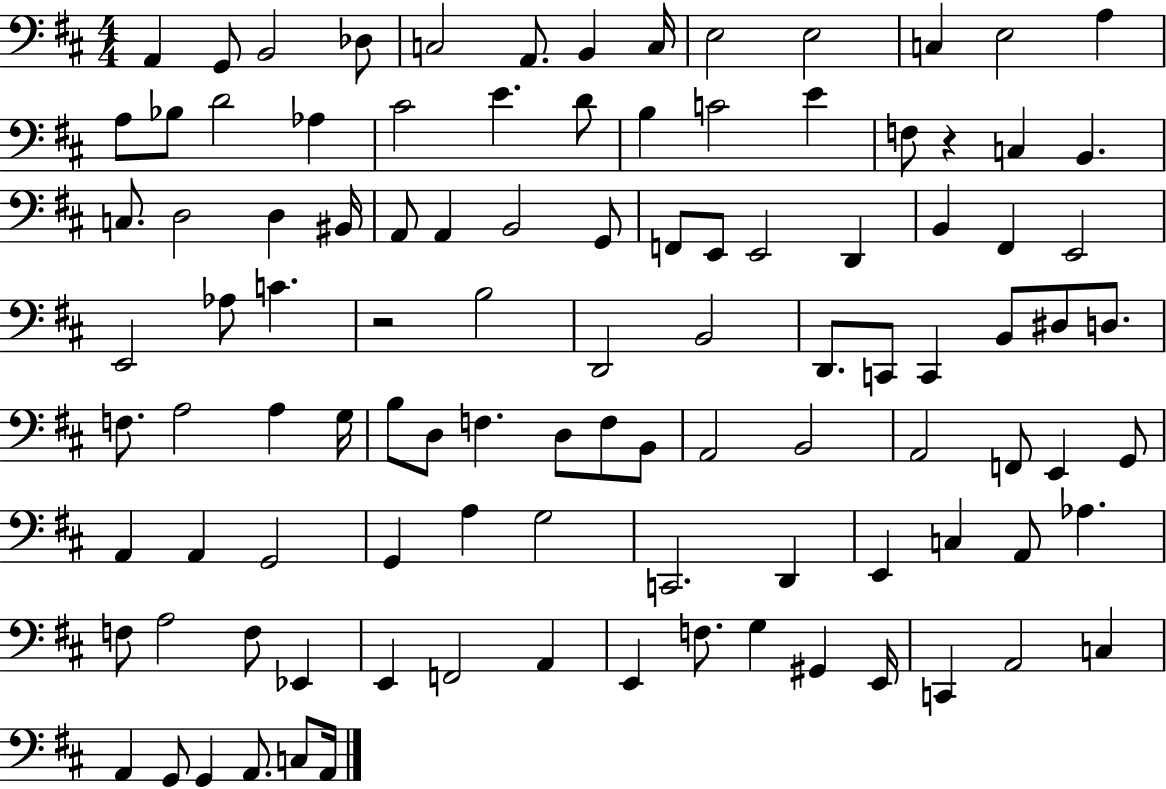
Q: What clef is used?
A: bass